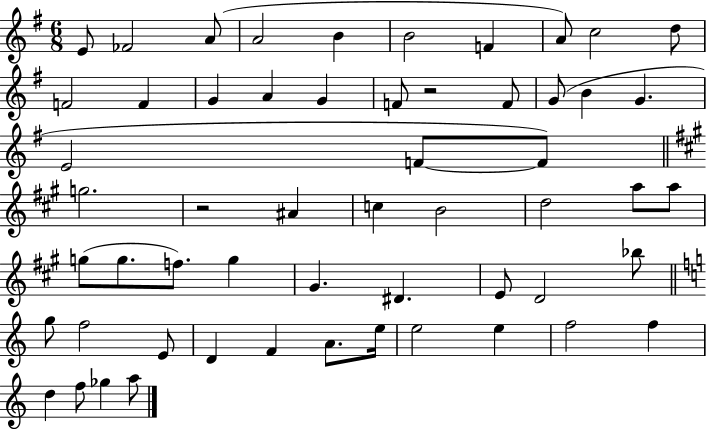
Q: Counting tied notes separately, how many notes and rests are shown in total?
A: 56